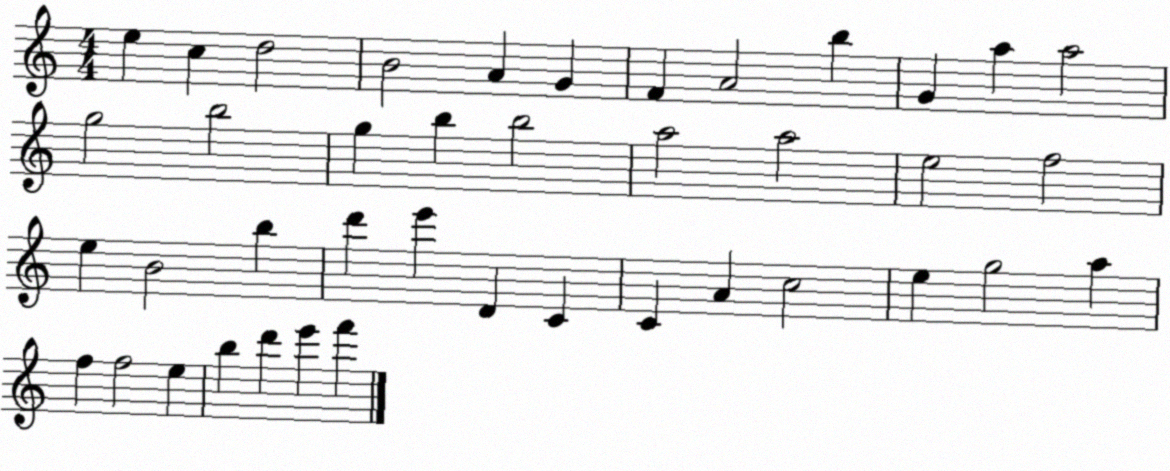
X:1
T:
M:4/4
L:1/8
K:C
e2 c2 d4 | B4 A2 G2 | F2 A4 b2 | G2 a2 a4 |
g4 b4 | g2 b2 b4 | a4 a4 | e4 f4 |
e2 B4 b2 | d'2 e'2 D2 C2 | C2 A2 c4 | e2 g4 a2 |
f2 f4 e2 | b2 d'2 e'2 f'2 |]